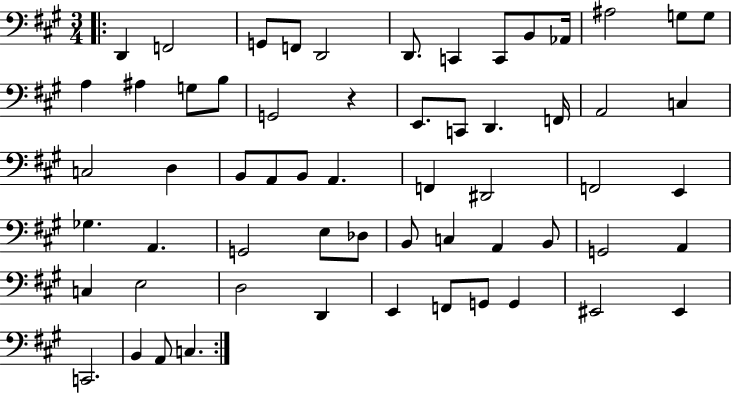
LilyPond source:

{
  \clef bass
  \numericTimeSignature
  \time 3/4
  \key a \major
  \repeat volta 2 { \bar ".|:" d,4 f,2 | g,8 f,8 d,2 | d,8. c,4 c,8 b,8 aes,16 | ais2 g8 g8 | \break a4 ais4 g8 b8 | g,2 r4 | e,8. c,8 d,4. f,16 | a,2 c4 | \break c2 d4 | b,8 a,8 b,8 a,4. | f,4 dis,2 | f,2 e,4 | \break ges4. a,4. | g,2 e8 des8 | b,8 c4 a,4 b,8 | g,2 a,4 | \break c4 e2 | d2 d,4 | e,4 f,8 g,8 g,4 | eis,2 eis,4 | \break c,2. | b,4 a,8 c4. | }
}